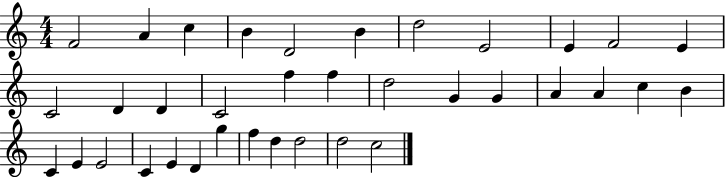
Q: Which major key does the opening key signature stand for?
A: C major